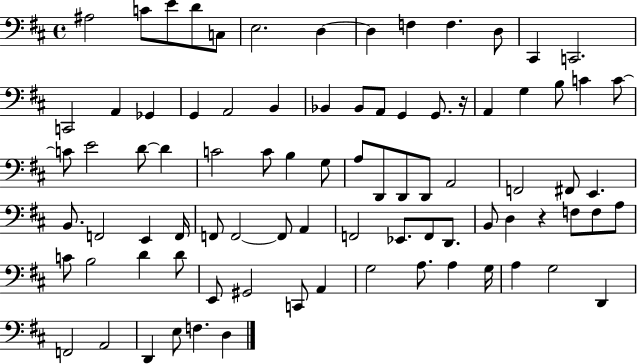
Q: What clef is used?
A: bass